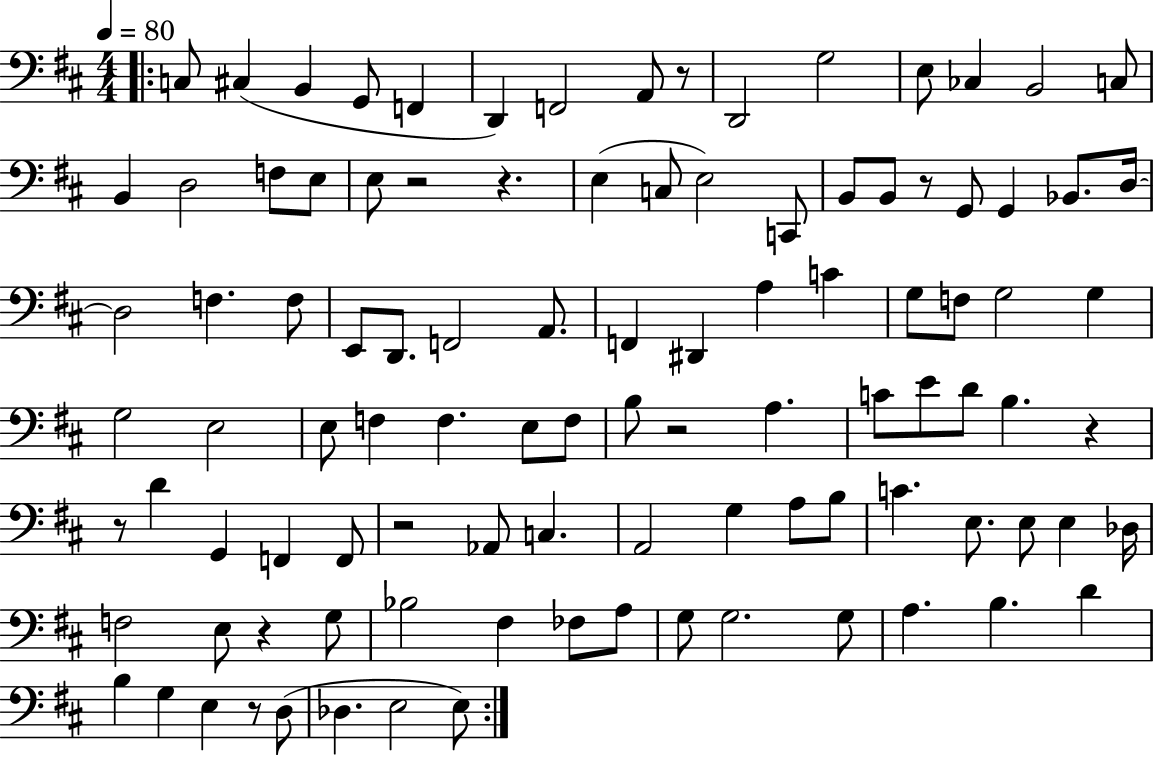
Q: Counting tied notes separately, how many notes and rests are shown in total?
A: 102